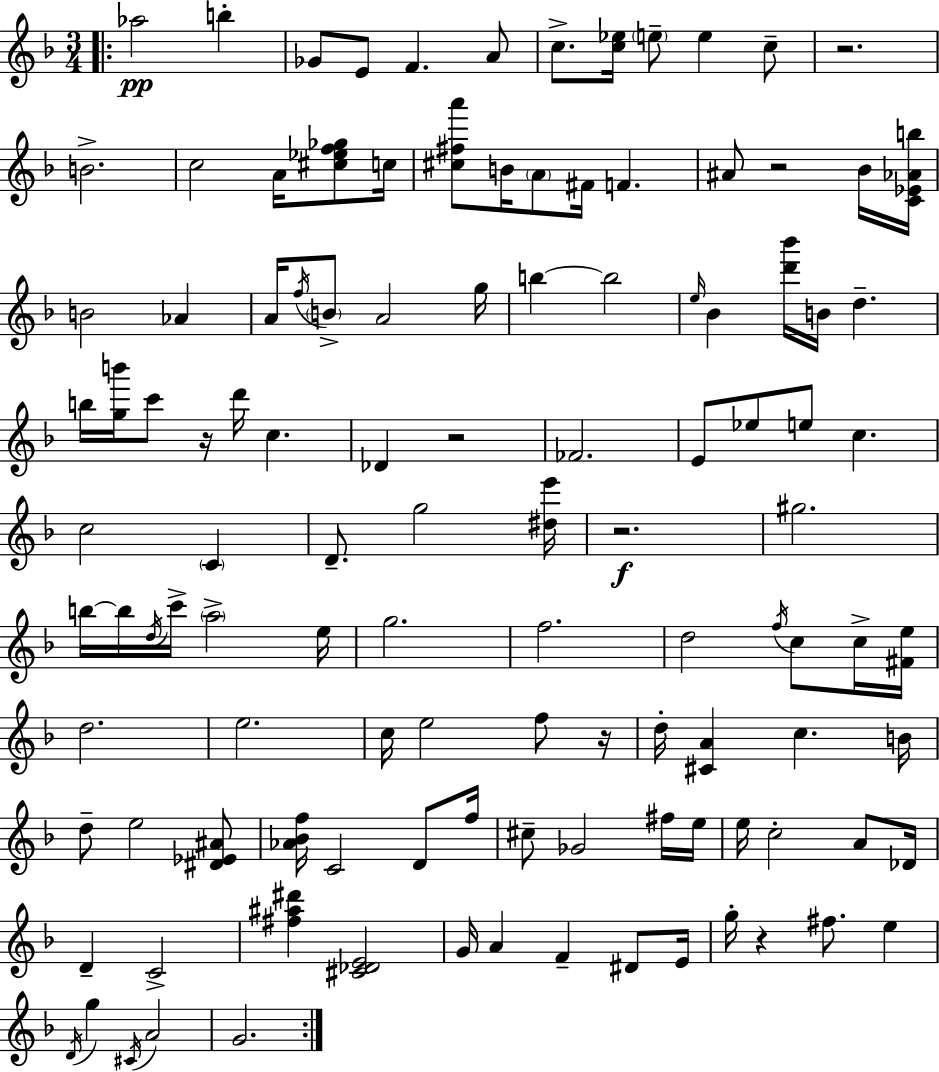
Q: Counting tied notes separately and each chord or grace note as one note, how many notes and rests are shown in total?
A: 116